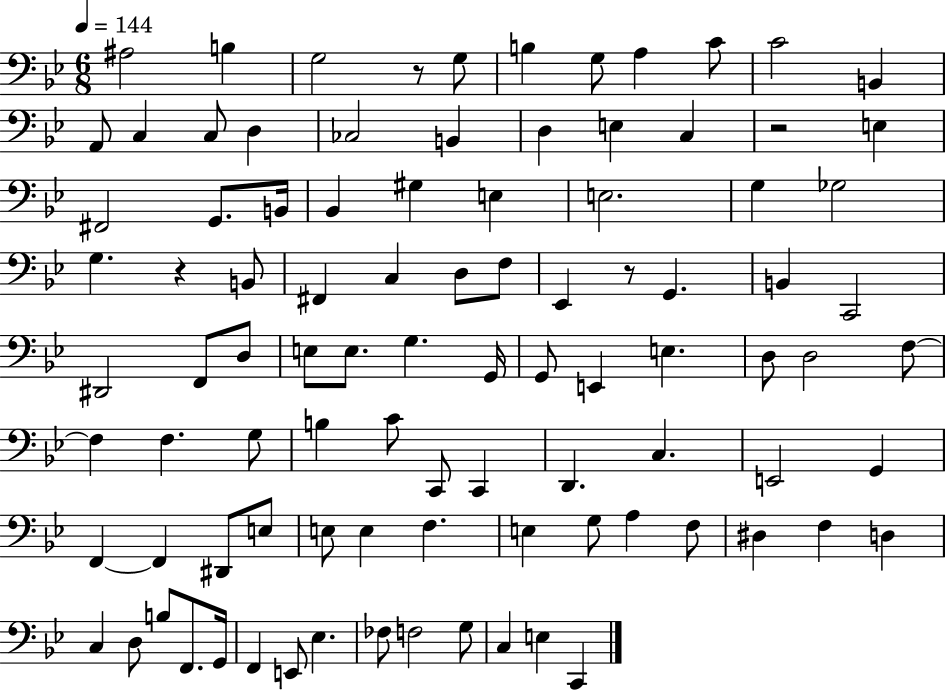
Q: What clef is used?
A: bass